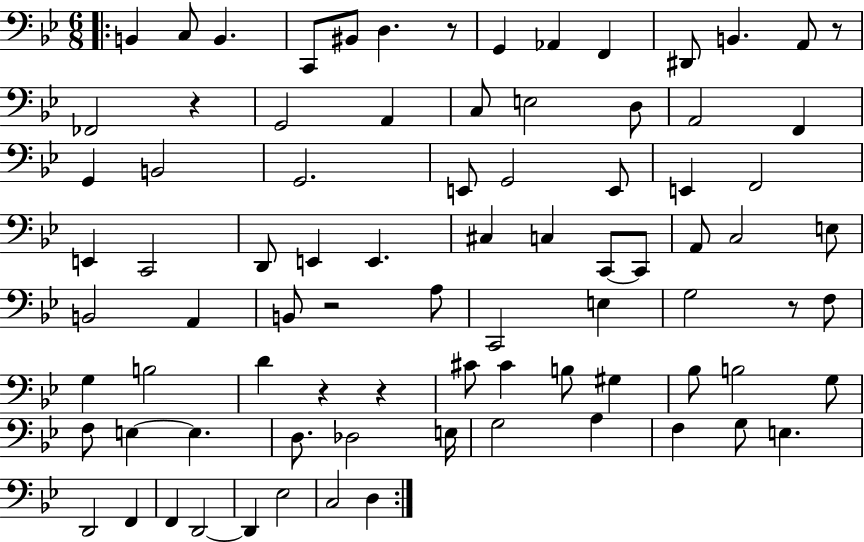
B2/q C3/e B2/q. C2/e B#2/e D3/q. R/e G2/q Ab2/q F2/q D#2/e B2/q. A2/e R/e Fb2/h R/q G2/h A2/q C3/e E3/h D3/e A2/h F2/q G2/q B2/h G2/h. E2/e G2/h E2/e E2/q F2/h E2/q C2/h D2/e E2/q E2/q. C#3/q C3/q C2/e C2/e A2/e C3/h E3/e B2/h A2/q B2/e R/h A3/e C2/h E3/q G3/h R/e F3/e G3/q B3/h D4/q R/q R/q C#4/e C#4/q B3/e G#3/q Bb3/e B3/h G3/e F3/e E3/q E3/q. D3/e. Db3/h E3/s G3/h A3/q F3/q G3/e E3/q. D2/h F2/q F2/q D2/h D2/q Eb3/h C3/h D3/q